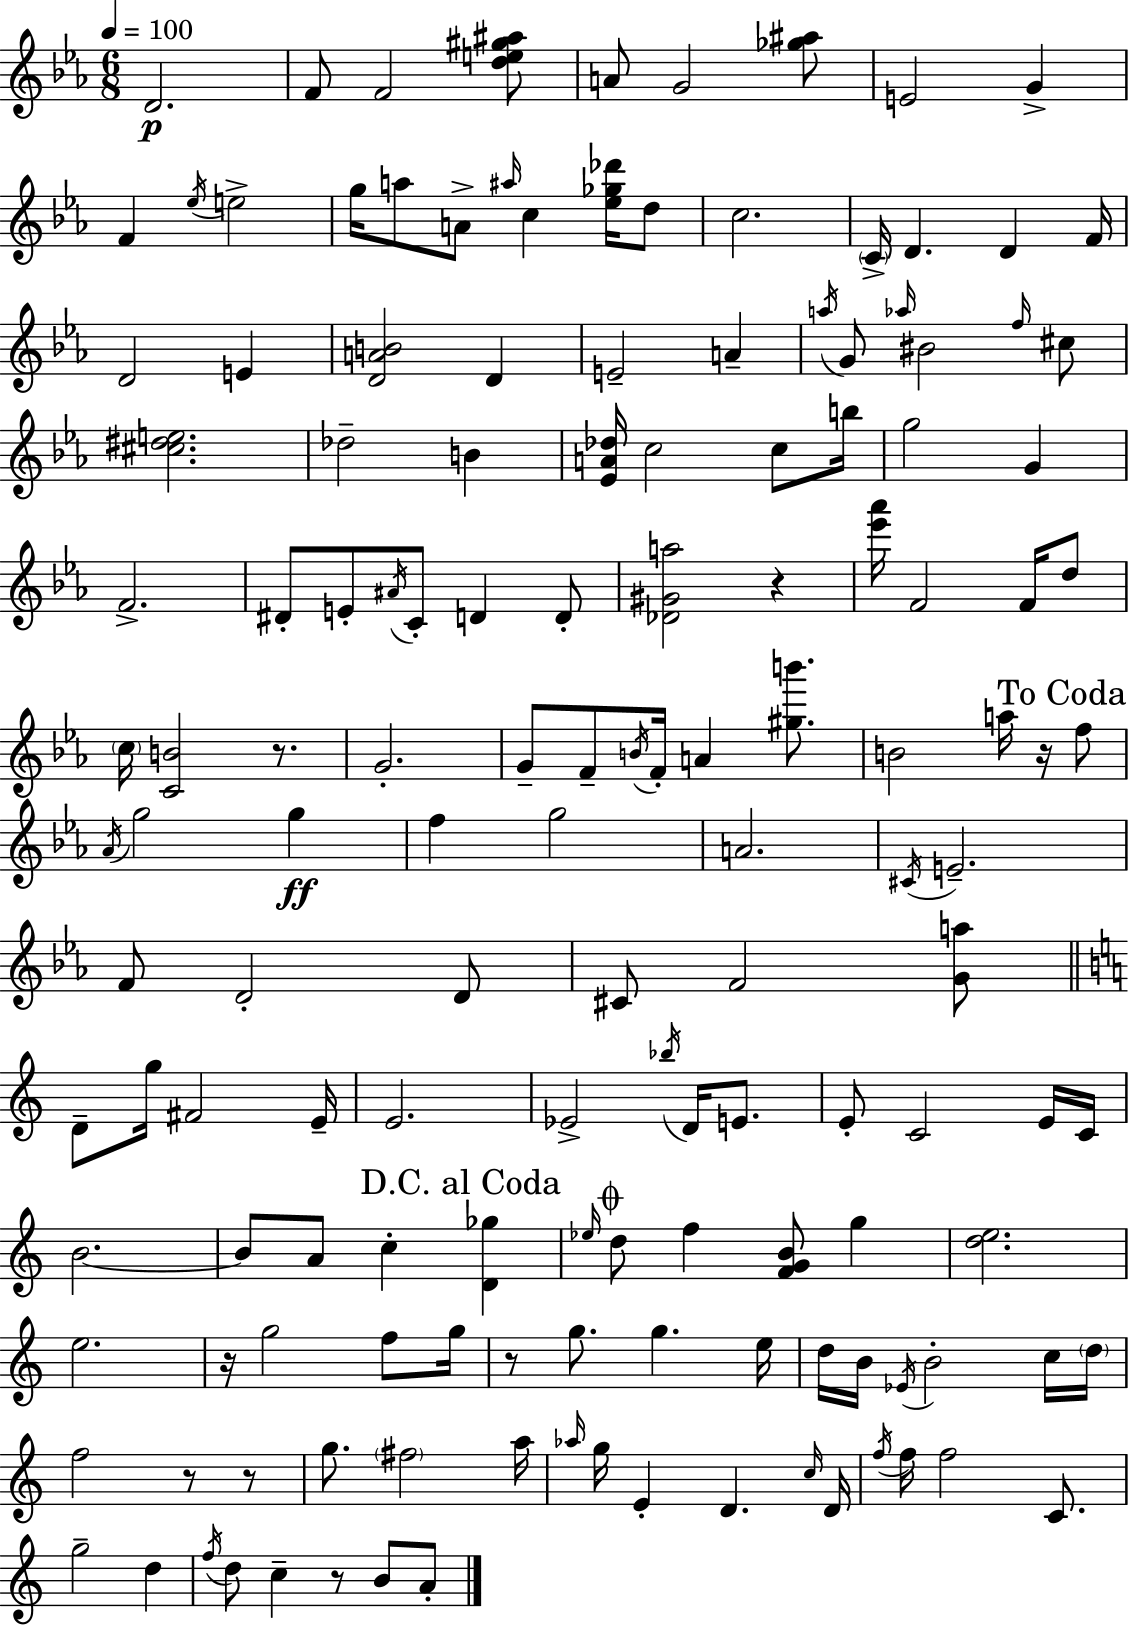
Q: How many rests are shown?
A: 8